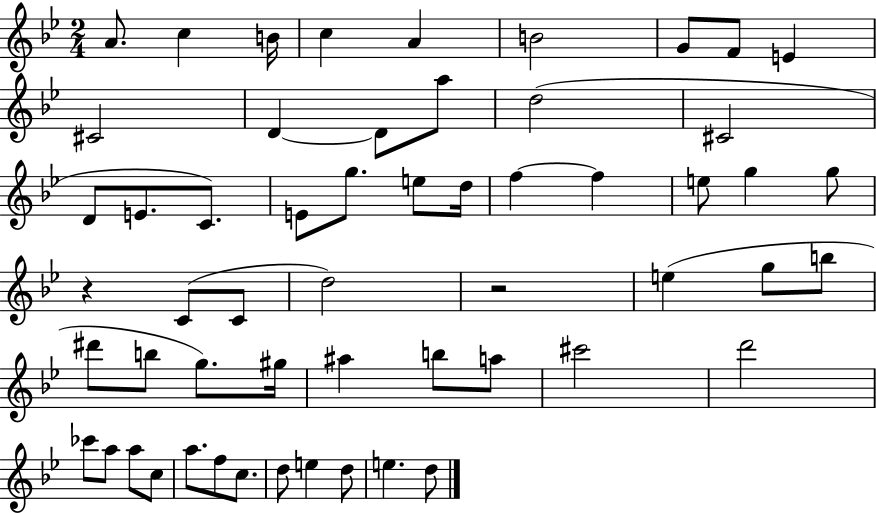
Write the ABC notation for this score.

X:1
T:
M:2/4
L:1/8
K:Bb
A3/2 c2 =B/2 | c2 A2 | =B4 | G F =E2 |
^C4 | D2- D a | (d4 | ^C4 |
D =E3/2 C3/2) | =E g3/2 =e d/2 | f2- f2 | =e g2 g |
z2 (C C | d4) | z4 | (=e2 g =b |
^d' =b g3/2) ^g/2 | ^a2 =b =a | ^c'4 | d'4 |
_c' a a =c | a3/2 f c3/2 | d =e2 d | =e3 d |]